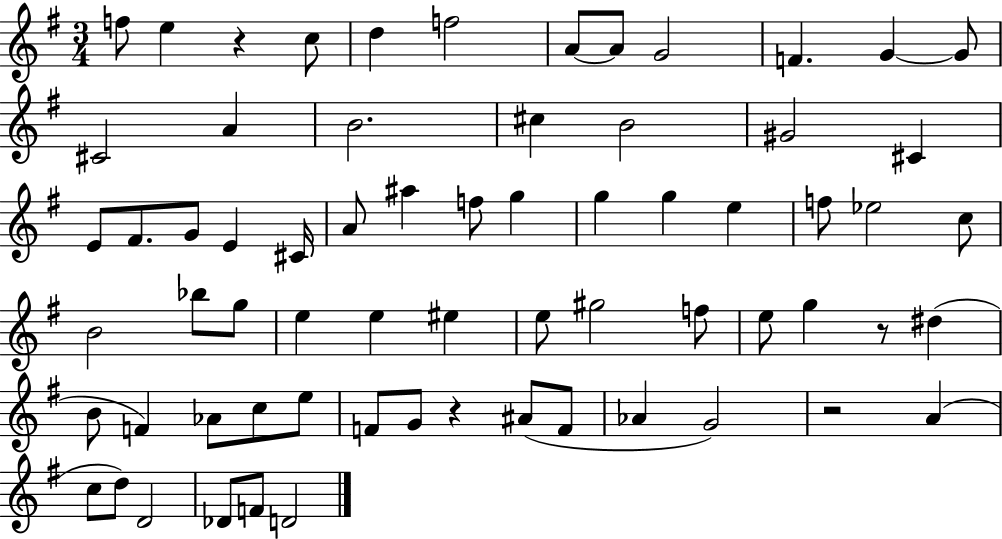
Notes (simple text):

F5/e E5/q R/q C5/e D5/q F5/h A4/e A4/e G4/h F4/q. G4/q G4/e C#4/h A4/q B4/h. C#5/q B4/h G#4/h C#4/q E4/e F#4/e. G4/e E4/q C#4/s A4/e A#5/q F5/e G5/q G5/q G5/q E5/q F5/e Eb5/h C5/e B4/h Bb5/e G5/e E5/q E5/q E#5/q E5/e G#5/h F5/e E5/e G5/q R/e D#5/q B4/e F4/q Ab4/e C5/e E5/e F4/e G4/e R/q A#4/e F4/e Ab4/q G4/h R/h A4/q C5/e D5/e D4/h Db4/e F4/e D4/h